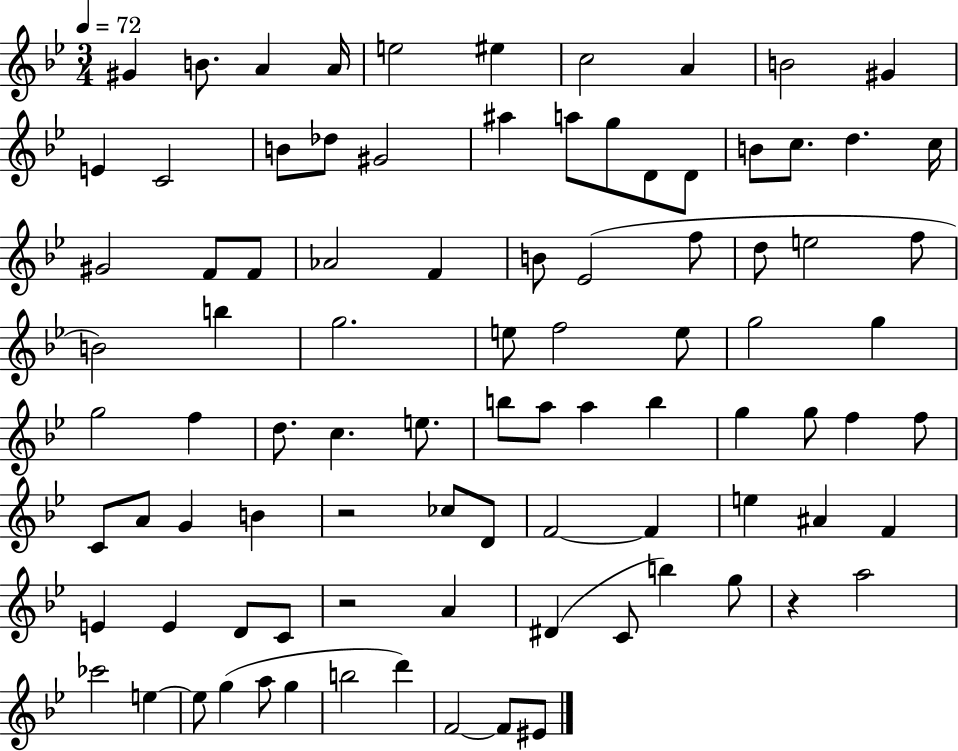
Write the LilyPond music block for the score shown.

{
  \clef treble
  \numericTimeSignature
  \time 3/4
  \key bes \major
  \tempo 4 = 72
  gis'4 b'8. a'4 a'16 | e''2 eis''4 | c''2 a'4 | b'2 gis'4 | \break e'4 c'2 | b'8 des''8 gis'2 | ais''4 a''8 g''8 d'8 d'8 | b'8 c''8. d''4. c''16 | \break gis'2 f'8 f'8 | aes'2 f'4 | b'8 ees'2( f''8 | d''8 e''2 f''8 | \break b'2) b''4 | g''2. | e''8 f''2 e''8 | g''2 g''4 | \break g''2 f''4 | d''8. c''4. e''8. | b''8 a''8 a''4 b''4 | g''4 g''8 f''4 f''8 | \break c'8 a'8 g'4 b'4 | r2 ces''8 d'8 | f'2~ f'4 | e''4 ais'4 f'4 | \break e'4 e'4 d'8 c'8 | r2 a'4 | dis'4( c'8 b''4) g''8 | r4 a''2 | \break ces'''2 e''4~ | e''8 g''4( a''8 g''4 | b''2 d'''4) | f'2~ f'8 eis'8 | \break \bar "|."
}